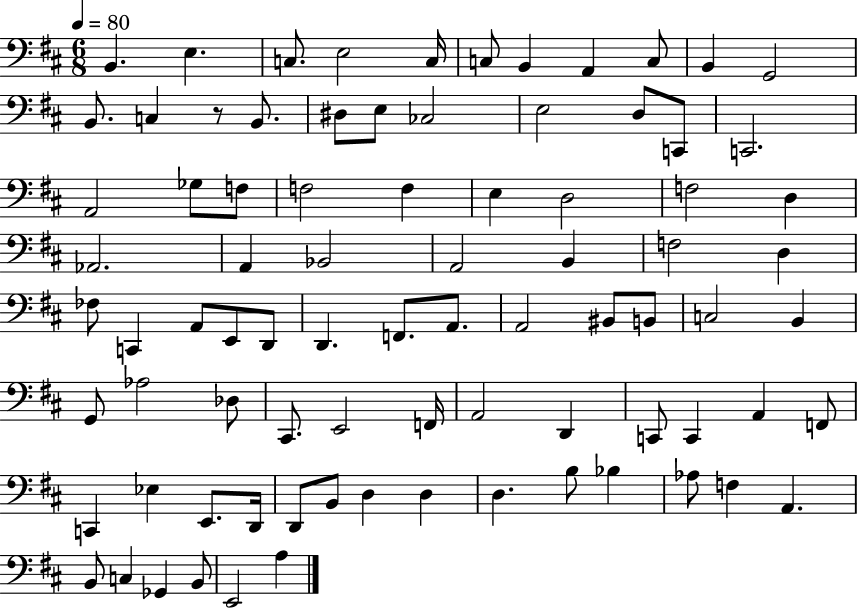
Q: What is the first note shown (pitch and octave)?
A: B2